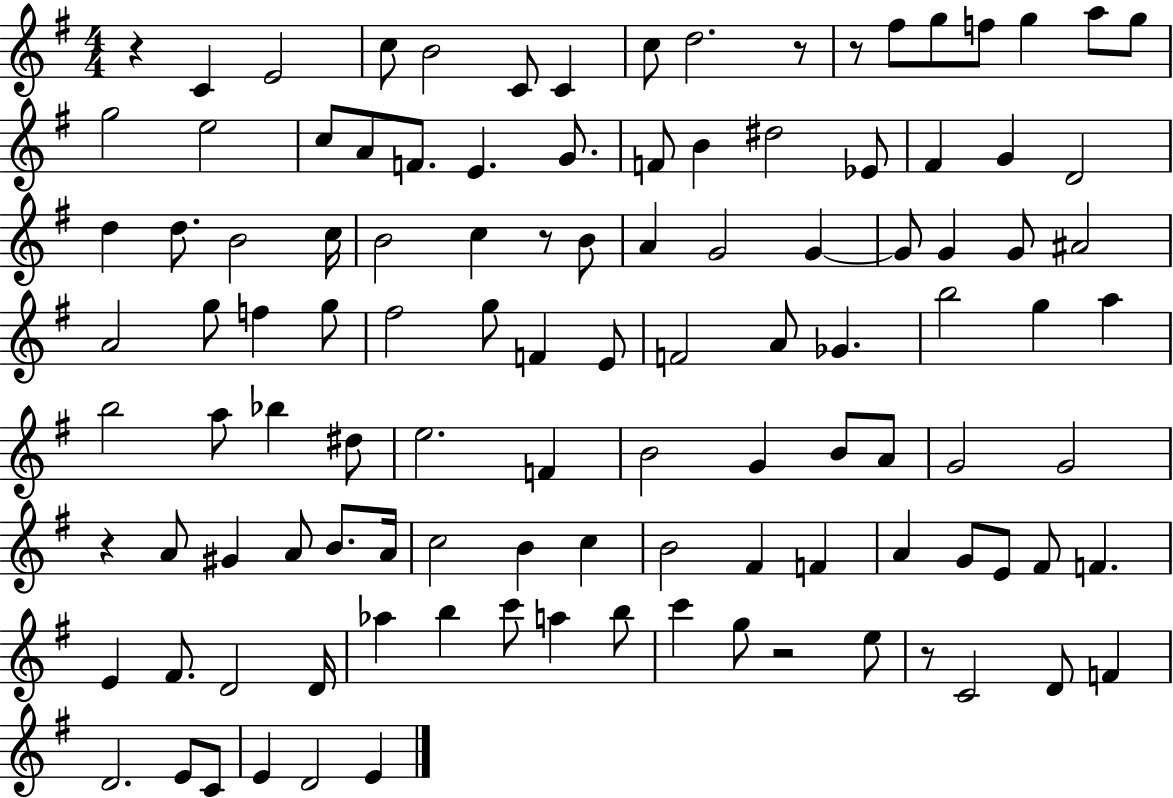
{
  \clef treble
  \numericTimeSignature
  \time 4/4
  \key g \major
  r4 c'4 e'2 | c''8 b'2 c'8 c'4 | c''8 d''2. r8 | r8 fis''8 g''8 f''8 g''4 a''8 g''8 | \break g''2 e''2 | c''8 a'8 f'8. e'4. g'8. | f'8 b'4 dis''2 ees'8 | fis'4 g'4 d'2 | \break d''4 d''8. b'2 c''16 | b'2 c''4 r8 b'8 | a'4 g'2 g'4~ | g'8 g'4 g'8 ais'2 | \break a'2 g''8 f''4 g''8 | fis''2 g''8 f'4 e'8 | f'2 a'8 ges'4. | b''2 g''4 a''4 | \break b''2 a''8 bes''4 dis''8 | e''2. f'4 | b'2 g'4 b'8 a'8 | g'2 g'2 | \break r4 a'8 gis'4 a'8 b'8. a'16 | c''2 b'4 c''4 | b'2 fis'4 f'4 | a'4 g'8 e'8 fis'8 f'4. | \break e'4 fis'8. d'2 d'16 | aes''4 b''4 c'''8 a''4 b''8 | c'''4 g''8 r2 e''8 | r8 c'2 d'8 f'4 | \break d'2. e'8 c'8 | e'4 d'2 e'4 | \bar "|."
}